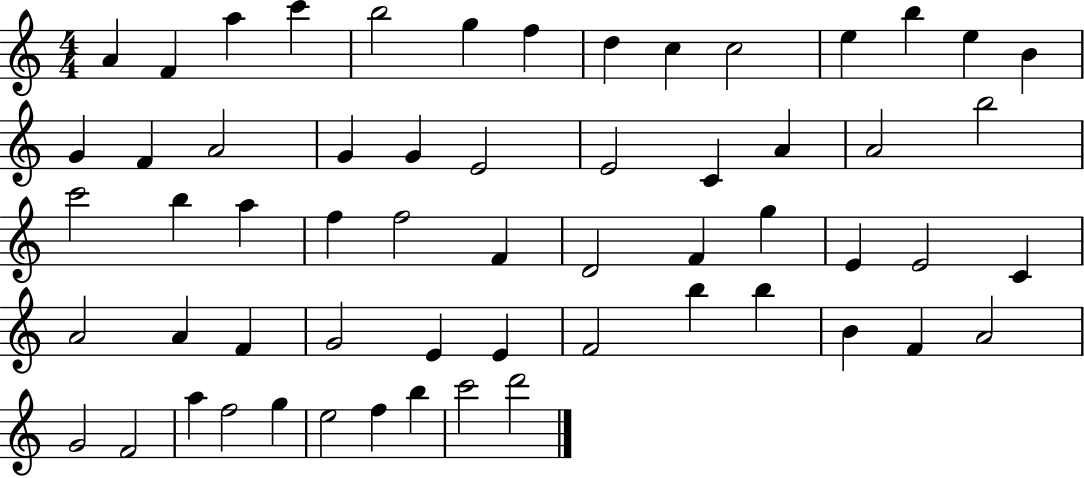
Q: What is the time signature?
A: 4/4